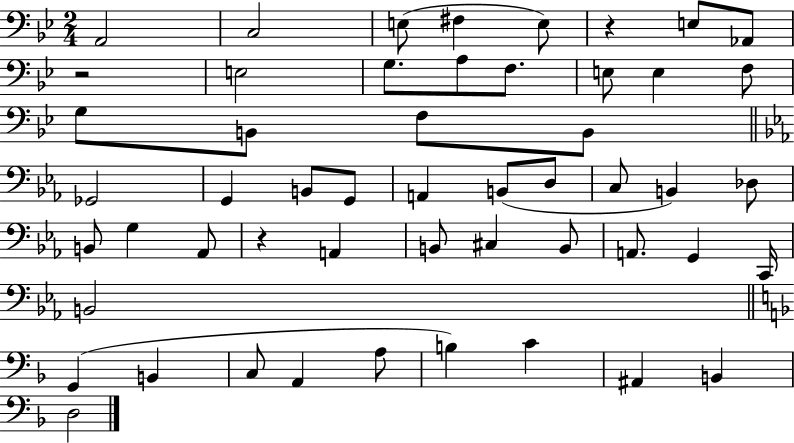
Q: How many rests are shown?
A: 3